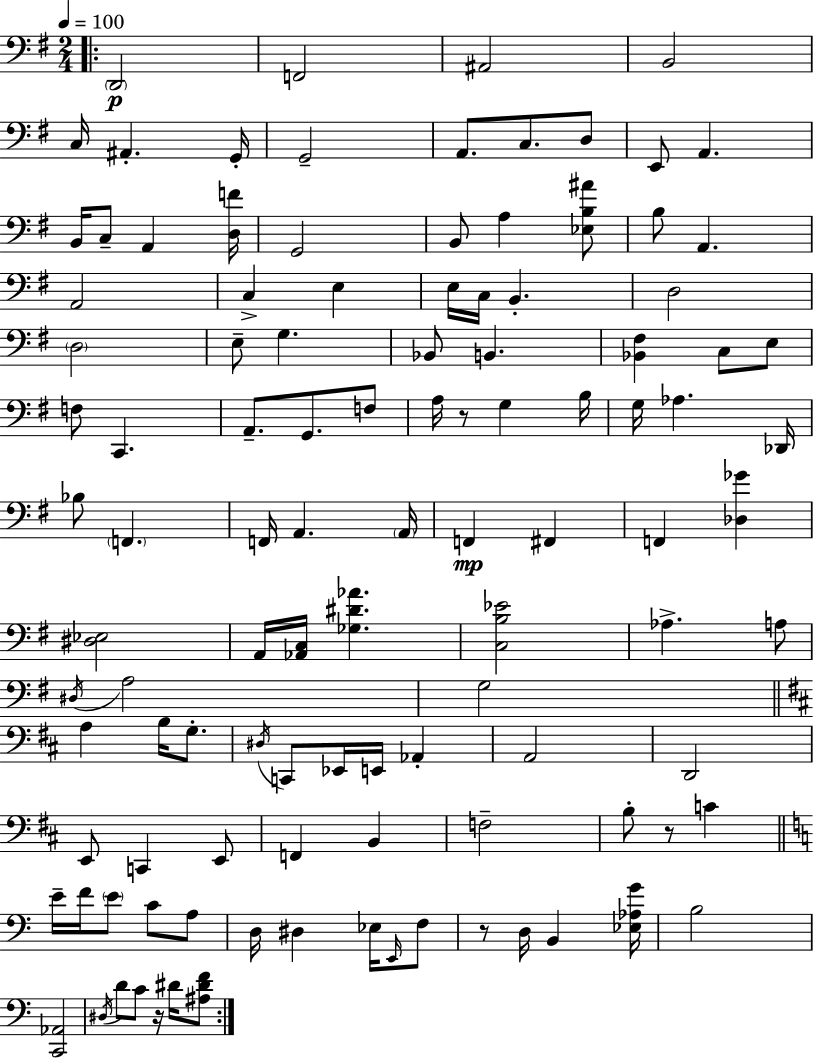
X:1
T:
M:2/4
L:1/8
Q:1/4=100
K:G clef=bass
|: !p!D,,4 | =F,,4 | ^A,,4 | B,,4 |
C,/2 .^A,,3 .G,,/2 | !tenuto!G,,4 | A,,3/2 C,3/2 D, | E,, A,,3 |
B,,/2 !tenuto!C, A,,2 [D,=F]/2 | G,,4 | B,, A,2 [_E,B,^A] | B, A,,3 |
A,,4 | !accent!C,2 E,2 | E,/2 C,/2 .B,,3 | D,4 |
D,4 | !tenuto!E, G,3 | _B,, =B,,3 | [_B,,F,]2 C, E, |
=F, C,,3 | !tenuto!A,,3/2 G,,3/2 =F, | A,/2 z G,2 B,/2 | G,/2 _A,3 _D,,/2 |
_B, =F,,3 | =F,,/2 A,,3 A,,/2 | !mp!=F,,2 ^F,,2 | =F,,2 [_D,_G]2 |
[^D,_E,]4 | A,,/2 [_A,,C,]/2 [_G,^D_A]3 | [C,B,_E]4 | !accent!_A,3 =A, |
{/^D,/2} A,4 | G,4 ||
K:Bm clef=bass
A,2 B,/2 .G,3/2 | {/^D,/2} =C,, _E,,/2 =E,,/2 ._A,,2 | A,,4 | D,,4 |
E,, =C,,2 E,, | =F,,2 B,,2 | !tenuto!=F,4 | .B, z =C2 ||
K:C clef=bass
!tenuto!E/2 F/2 E C A, | D,/2 ^D,2 _E,/2 {=E,,/2} F, | z D,/2 B,,2 [_E,_A,G]/2 | B,4 |
[C,,_A,,]4 | {/^D,/2} =D C z/2 ^D/2 [^A,^DF] :|